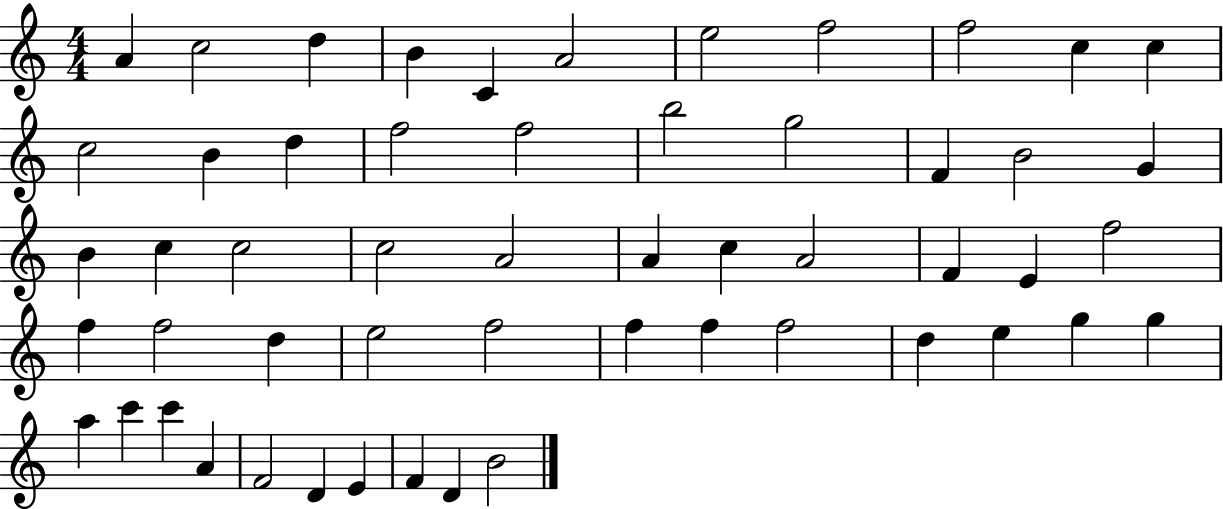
X:1
T:
M:4/4
L:1/8
K:C
A2 c4 d2 | B2 C2 A4 | e4 f4 | f4 c2 c2 |
c4 B2 d2 | f4 f4 | b4 g4 | F2 B4 G2 |
B2 c2 c4 | c4 A4 | A2 c2 A4 | F2 E2 f4 |
f2 f4 d2 | e4 f4 | f2 f2 f4 | d2 e2 g2 g2 |
a2 c'2 c'2 A2 | F4 D2 E2 | F2 D2 B4 |]